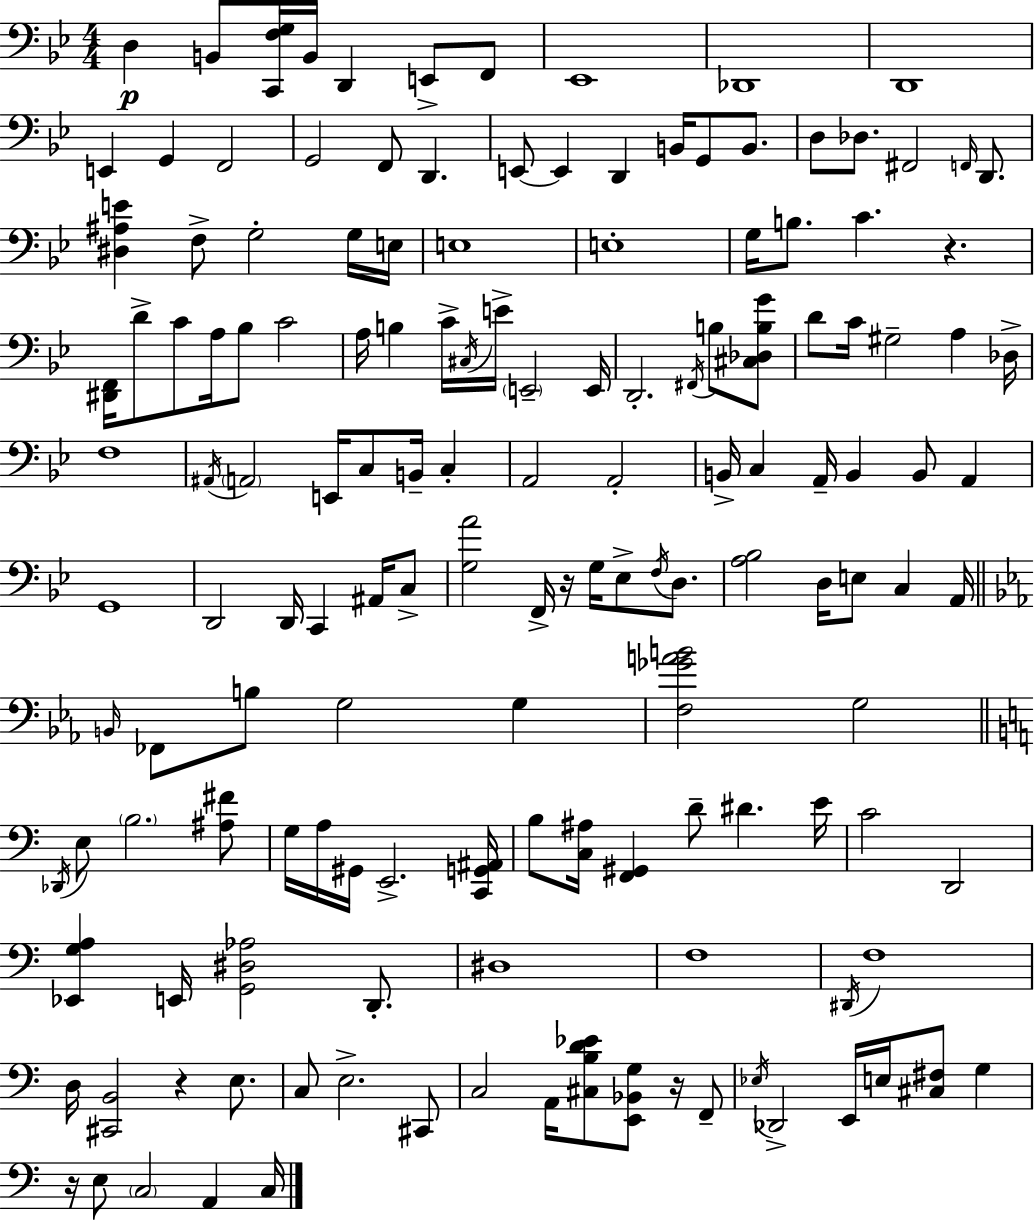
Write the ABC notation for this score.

X:1
T:
M:4/4
L:1/8
K:Gm clef=bass
!p!D,2 =B,, [C,,F,G,]/2 =B,,/2 D,,2 !accent!=E,, F,, | E,,8 | _D,,8 | D,,8 |
=E,,2 G,,2 F,,4 | G,,4 F,, D,,3 | =E,,- =E,,2 D,,2 =B,,/2 G,, =B,,3/2 | D, _D,3/2 ^F,,4 {=F,,/2} =D,,3/2 |
[^D,^A,=E]2 !accent!F, .G,4 G,/2 =E,/2 | =E,8 | .=E,8 | G,/2 =B,3/2 C3 z3 |
[^D,,F,,]/2 !accent!=D C A,/2 B, C4 | A,/2 =B,2 !accent!C/2 {/^C,/2} !accent!=E/2 !tenuto!=E,,4 =E,,/2 | .D,,6 {/^F,,/2} =B, [^C,_D,=B,G] | D C/2 !tenuto!^G,4 A,2 !accent!_D,/2 |
F,8 | {/^A,,/2} =A,,4 =E,,/2 C, !tenuto!=B,,/2 .C,2 | A,,4 .A,,4 | !accent!=B,,/2 C,2 !tenuto!A,,/2 =B,,2 =B,, A,,2 |
G,,8 | D,,4 D,,/2 C,,2 ^A,,/2 !accent!C, | [G,A]4 !accent!F,,/2 z/2 G,/2 !accent!E, {/F,/2} D,3/2 | [A,B,]4 D,/2 =E, C,2 A,,/2 ||
K:Eb clef=bass
{=B,,/2} _F,, =B, G,4 G,2 | [F,_G=A=B]4 =G,4 ||
K:C clef=bass
{/_D,,/2} E, B,6 [^A,^F] | G,/2 A,/2 ^G,,/2 !accent!E,,6 [C,,=G,,^A,,]/2 | B, [C,^A,]/2 [F,,^G,,]2 !tenuto!D ^D3 E/2 | C4 D,,4 |
[_E,,G,A,]2 =E,,/2 [G,,^D,_A,]4 .=D,,3/2 | ^D,8 | F,8 | {/^D,,/2} F,8 |
D,/2 [^C,,B,,]4 z2 E,3/2 | C, !accent!E,6 ^C,, | C,4 A,,/2 [^C,B,D_E] [=E,,_B,,G,] z/2 !tenuto!F,, | {/_E,/2} !accent!_D,,4 =E,,/2 =E,/2 [^C,^F,] G,2 |
z/2 E, C,4 A,,2 C,/2 |]